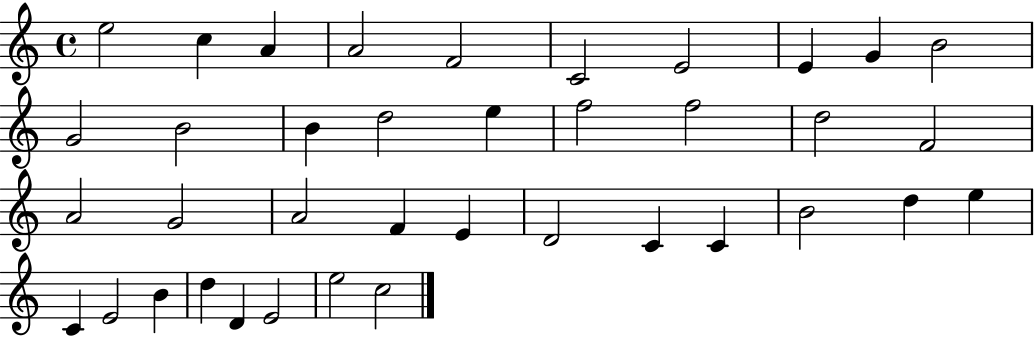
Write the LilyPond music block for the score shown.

{
  \clef treble
  \time 4/4
  \defaultTimeSignature
  \key c \major
  e''2 c''4 a'4 | a'2 f'2 | c'2 e'2 | e'4 g'4 b'2 | \break g'2 b'2 | b'4 d''2 e''4 | f''2 f''2 | d''2 f'2 | \break a'2 g'2 | a'2 f'4 e'4 | d'2 c'4 c'4 | b'2 d''4 e''4 | \break c'4 e'2 b'4 | d''4 d'4 e'2 | e''2 c''2 | \bar "|."
}